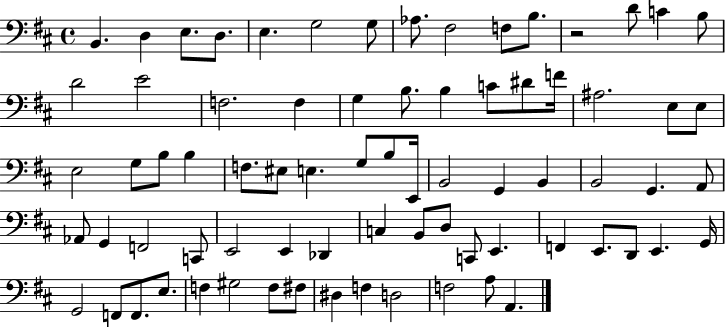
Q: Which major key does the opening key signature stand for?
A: D major